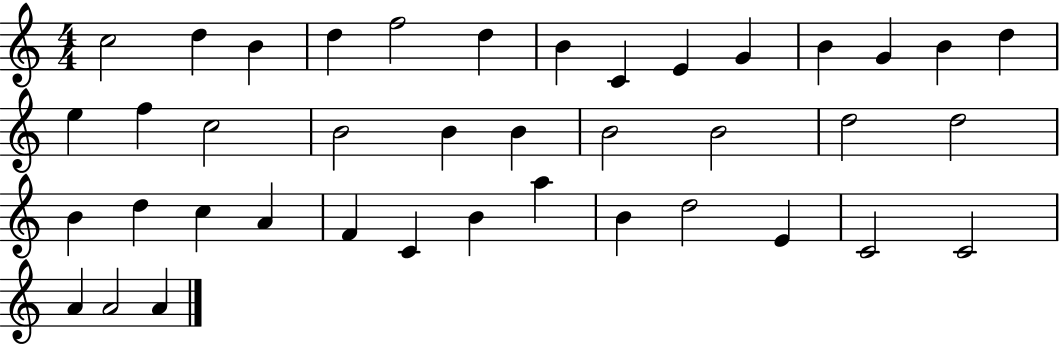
{
  \clef treble
  \numericTimeSignature
  \time 4/4
  \key c \major
  c''2 d''4 b'4 | d''4 f''2 d''4 | b'4 c'4 e'4 g'4 | b'4 g'4 b'4 d''4 | \break e''4 f''4 c''2 | b'2 b'4 b'4 | b'2 b'2 | d''2 d''2 | \break b'4 d''4 c''4 a'4 | f'4 c'4 b'4 a''4 | b'4 d''2 e'4 | c'2 c'2 | \break a'4 a'2 a'4 | \bar "|."
}